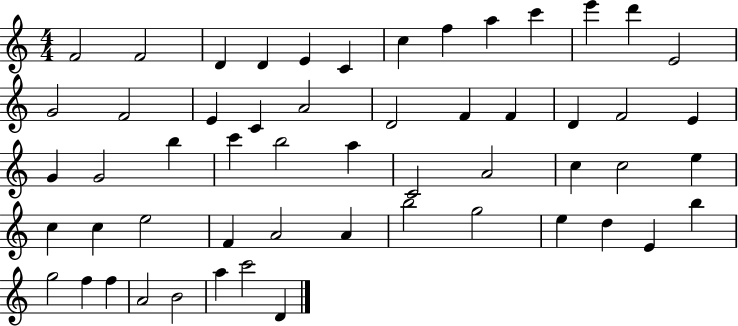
{
  \clef treble
  \numericTimeSignature
  \time 4/4
  \key c \major
  f'2 f'2 | d'4 d'4 e'4 c'4 | c''4 f''4 a''4 c'''4 | e'''4 d'''4 e'2 | \break g'2 f'2 | e'4 c'4 a'2 | d'2 f'4 f'4 | d'4 f'2 e'4 | \break g'4 g'2 b''4 | c'''4 b''2 a''4 | c'2 a'2 | c''4 c''2 e''4 | \break c''4 c''4 e''2 | f'4 a'2 a'4 | b''2 g''2 | e''4 d''4 e'4 b''4 | \break g''2 f''4 f''4 | a'2 b'2 | a''4 c'''2 d'4 | \bar "|."
}